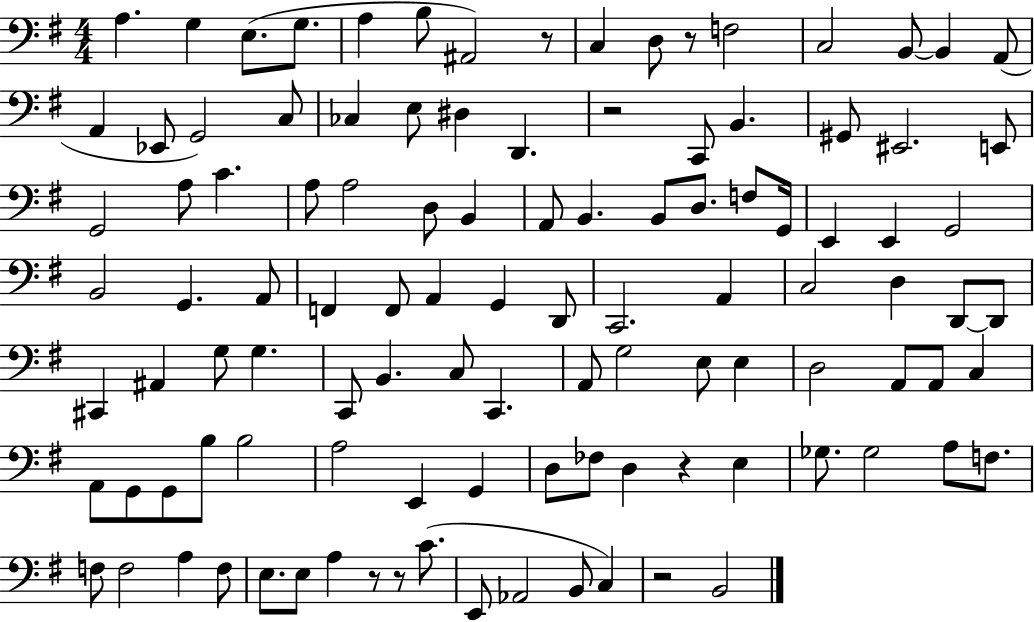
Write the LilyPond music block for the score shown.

{
  \clef bass
  \numericTimeSignature
  \time 4/4
  \key g \major
  a4. g4 e8.( g8. | a4 b8 ais,2) r8 | c4 d8 r8 f2 | c2 b,8~ b,4 a,8( | \break a,4 ees,8 g,2) c8 | ces4 e8 dis4 d,4. | r2 c,8 b,4. | gis,8 eis,2. e,8 | \break g,2 a8 c'4. | a8 a2 d8 b,4 | a,8 b,4. b,8 d8. f8 g,16 | e,4 e,4 g,2 | \break b,2 g,4. a,8 | f,4 f,8 a,4 g,4 d,8 | c,2. a,4 | c2 d4 d,8~ d,8 | \break cis,4 ais,4 g8 g4. | c,8 b,4. c8 c,4. | a,8 g2 e8 e4 | d2 a,8 a,8 c4 | \break a,8 g,8 g,8 b8 b2 | a2 e,4 g,4 | d8 fes8 d4 r4 e4 | ges8. ges2 a8 f8. | \break f8 f2 a4 f8 | e8. e8 a4 r8 r8 c'8.( | e,8 aes,2 b,8 c4) | r2 b,2 | \break \bar "|."
}